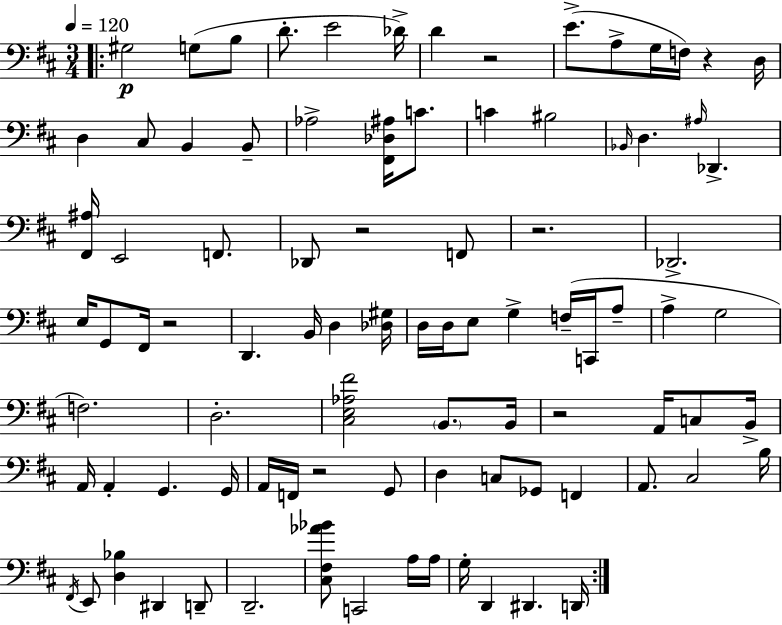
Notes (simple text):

G#3/h G3/e B3/e D4/e. E4/h Db4/s D4/q R/h E4/e. A3/e G3/s F3/s R/q D3/s D3/q C#3/e B2/q B2/e Ab3/h [F#2,Db3,A#3]/s C4/e. C4/q B#3/h {Bb2/s} D3/q. {A#3/s} Db2/q. [F#2,A#3]/s E2/h F2/e. Db2/e R/h F2/e R/h. Db2/h. E3/s G2/e F#2/s R/h D2/q. B2/s D3/q [Db3,G#3]/s D3/s D3/s E3/e G3/q F3/s C2/s A3/e A3/q G3/h F3/h. D3/h. [C#3,E3,Ab3,F#4]/h B2/e. B2/s R/h A2/s C3/e B2/s A2/s A2/q G2/q. G2/s A2/s F2/s R/h G2/e D3/q C3/e Gb2/e F2/q A2/e. C#3/h B3/s {F#2/s} E2/e [D3,Bb3]/q D#2/q D2/e D2/h. [C#3,F#3,Ab4,Bb4]/e C2/h A3/s A3/s G3/s D2/q D#2/q. D2/s